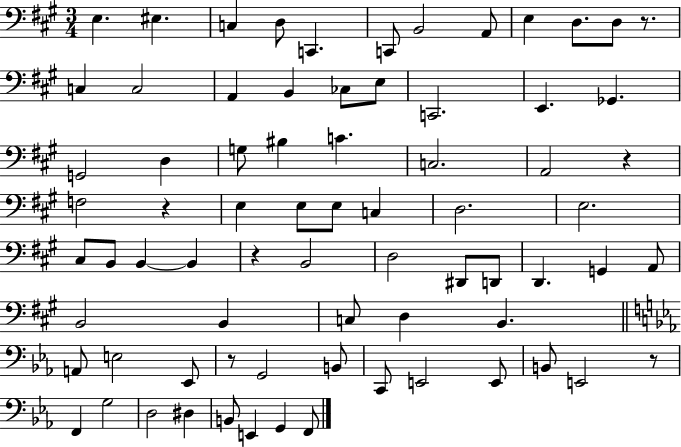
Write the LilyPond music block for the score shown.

{
  \clef bass
  \numericTimeSignature
  \time 3/4
  \key a \major
  e4. eis4. | c4 d8 c,4. | c,8 b,2 a,8 | e4 d8. d8 r8. | \break c4 c2 | a,4 b,4 ces8 e8 | c,2. | e,4. ges,4. | \break g,2 d4 | g8 bis4 c'4. | c2. | a,2 r4 | \break f2 r4 | e4 e8 e8 c4 | d2. | e2. | \break cis8 b,8 b,4~ b,4 | r4 b,2 | d2 dis,8 d,8 | d,4. g,4 a,8 | \break b,2 b,4 | c8 d4 b,4. | \bar "||" \break \key c \minor a,8 e2 ees,8 | r8 g,2 b,8 | c,8 e,2 e,8 | b,8 e,2 r8 | \break f,4 g2 | d2 dis4 | b,8 e,4 g,4 f,8 | \bar "|."
}